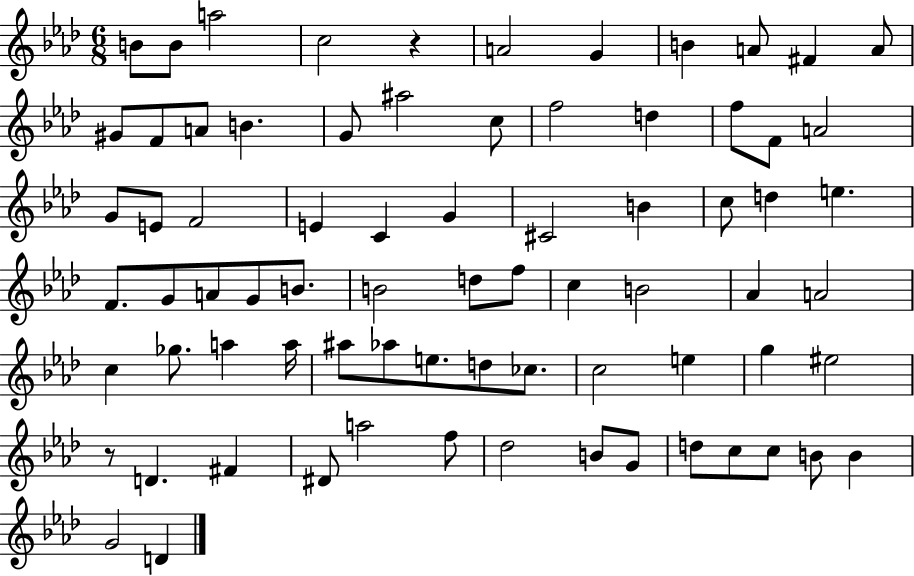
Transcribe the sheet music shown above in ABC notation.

X:1
T:
M:6/8
L:1/8
K:Ab
=B =B =a4 | c4 z2 | =A4 G2 | =B2 =A ^F2 =A |
^G F =A =B3 | G ^a4 c | f4 =d2 | f F =A4 |
G =E F4 | =E2 C2 G2 | ^C4 =B2 | c =d2 =e3 |
F3/2 G =A G =B3/2 | =B4 =d f | c2 =B4 | A2 =A4 |
c2 _g3/2 =a2 =a/2 | ^a _a =e3/2 =d _c3/2 | c4 =e2 | g2 ^e4 |
z =D3 ^F2 | ^D =a4 f | d4 =B G | =d c c =B =B2 |
G4 =D2 |]